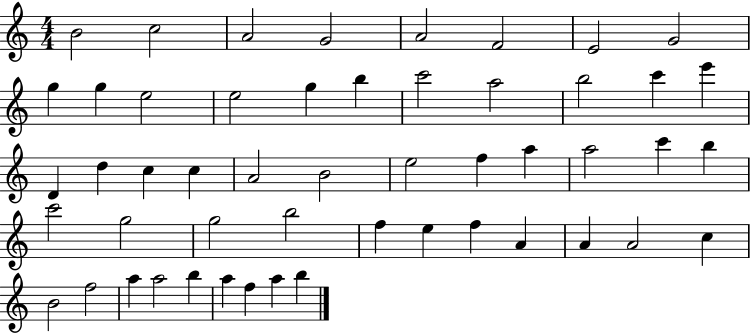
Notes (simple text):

B4/h C5/h A4/h G4/h A4/h F4/h E4/h G4/h G5/q G5/q E5/h E5/h G5/q B5/q C6/h A5/h B5/h C6/q E6/q D4/q D5/q C5/q C5/q A4/h B4/h E5/h F5/q A5/q A5/h C6/q B5/q C6/h G5/h G5/h B5/h F5/q E5/q F5/q A4/q A4/q A4/h C5/q B4/h F5/h A5/q A5/h B5/q A5/q F5/q A5/q B5/q